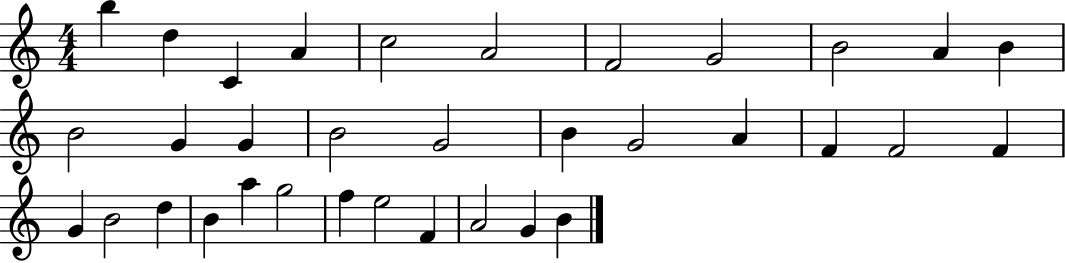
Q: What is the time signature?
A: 4/4